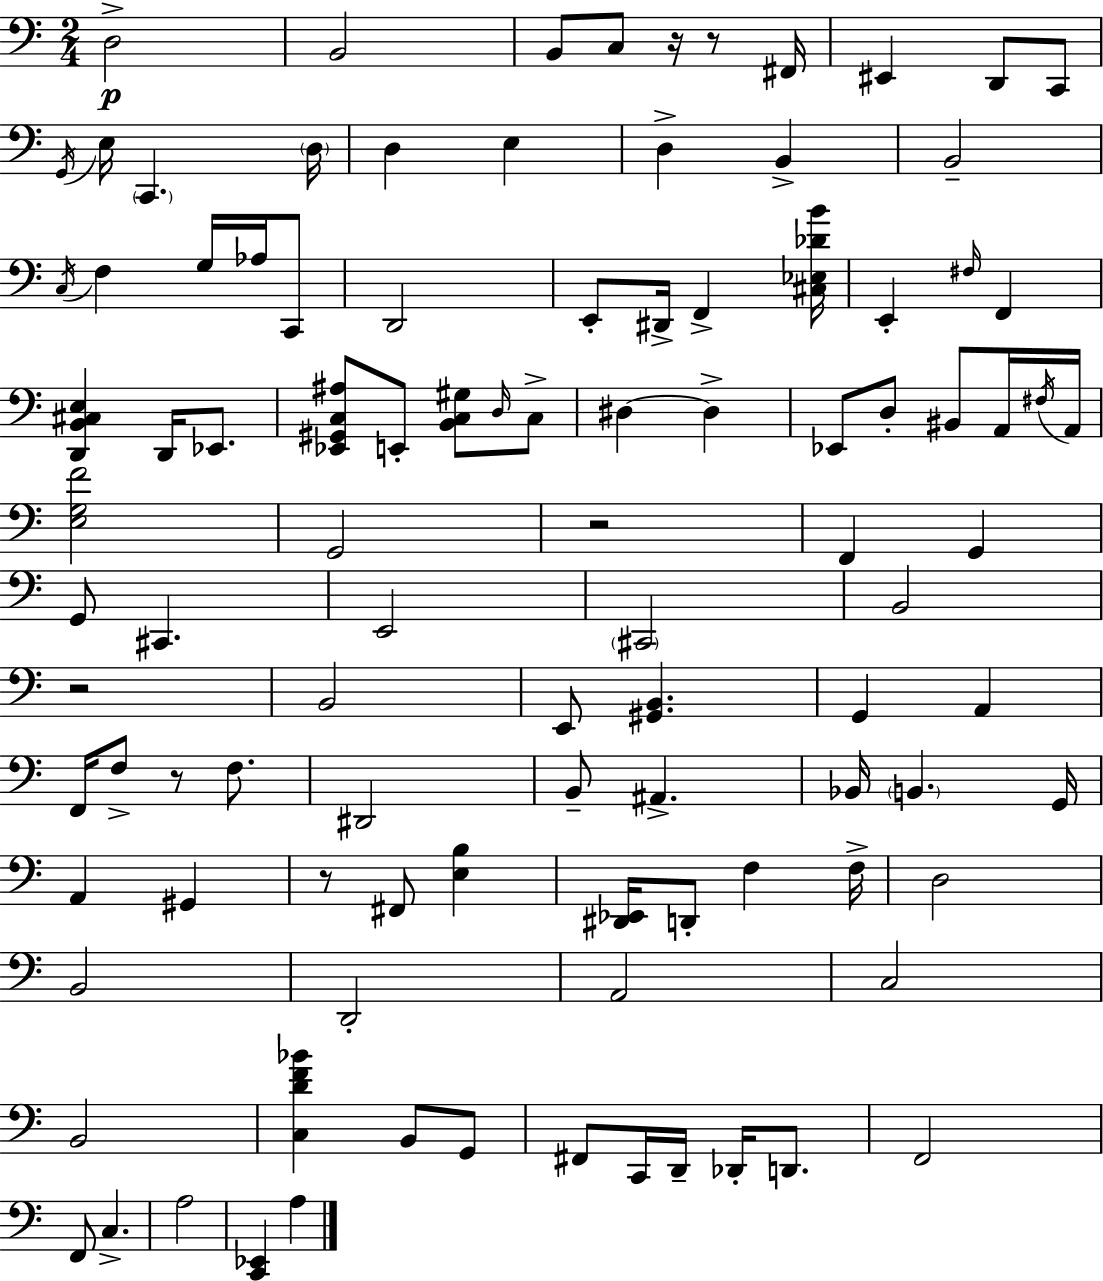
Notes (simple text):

D3/h B2/h B2/e C3/e R/s R/e F#2/s E#2/q D2/e C2/e {G2/s} E3/s C2/q. D3/s D3/q E3/q D3/q B2/q B2/h {C3/s} F3/q G3/s Ab3/s C2/e D2/h E2/e D#2/s F2/q [C#3,Eb3,Db4,B4]/s E2/q {F#3/s} F2/q [D2,B2,C#3,E3]/q D2/s Eb2/e. [Eb2,G#2,C3,A#3]/e E2/e [B2,C3,G#3]/e {D3/s} C3/e D#3/q D#3/q Eb2/e D3/e B#2/e A2/s {F#3/s} A2/s [E3,G3,F4]/h G2/h R/h F2/q G2/q G2/e C#2/q. E2/h C#2/h B2/h R/h B2/h E2/e [G#2,B2]/q. G2/q A2/q F2/s F3/e R/e F3/e. D#2/h B2/e A#2/q. Bb2/s B2/q. G2/s A2/q G#2/q R/e F#2/e [E3,B3]/q [D#2,Eb2]/s D2/e F3/q F3/s D3/h B2/h D2/h A2/h C3/h B2/h [C3,D4,F4,Bb4]/q B2/e G2/e F#2/e C2/s D2/s Db2/s D2/e. F2/h F2/e C3/q. A3/h [C2,Eb2]/q A3/q